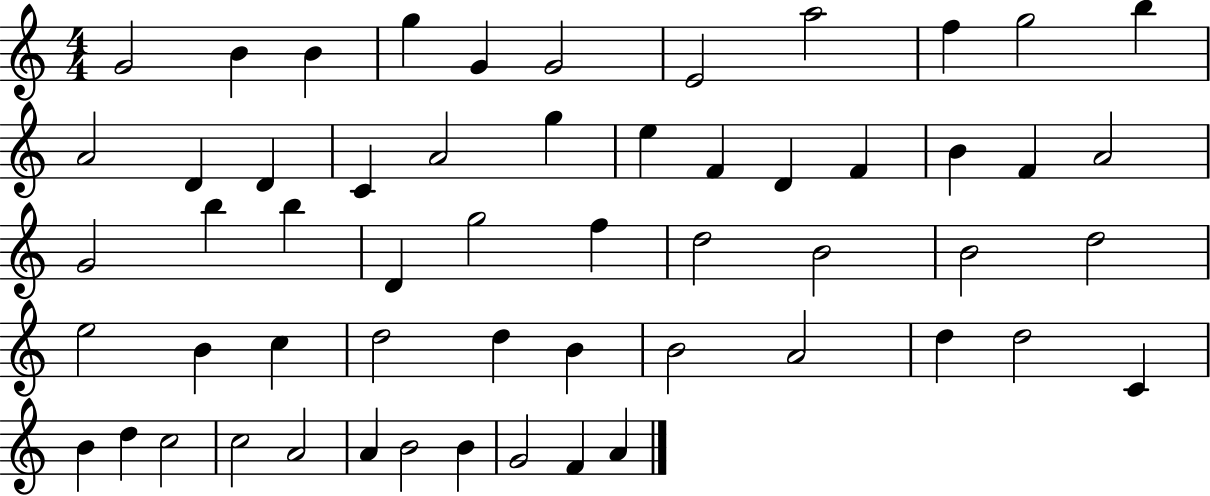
{
  \clef treble
  \numericTimeSignature
  \time 4/4
  \key c \major
  g'2 b'4 b'4 | g''4 g'4 g'2 | e'2 a''2 | f''4 g''2 b''4 | \break a'2 d'4 d'4 | c'4 a'2 g''4 | e''4 f'4 d'4 f'4 | b'4 f'4 a'2 | \break g'2 b''4 b''4 | d'4 g''2 f''4 | d''2 b'2 | b'2 d''2 | \break e''2 b'4 c''4 | d''2 d''4 b'4 | b'2 a'2 | d''4 d''2 c'4 | \break b'4 d''4 c''2 | c''2 a'2 | a'4 b'2 b'4 | g'2 f'4 a'4 | \break \bar "|."
}